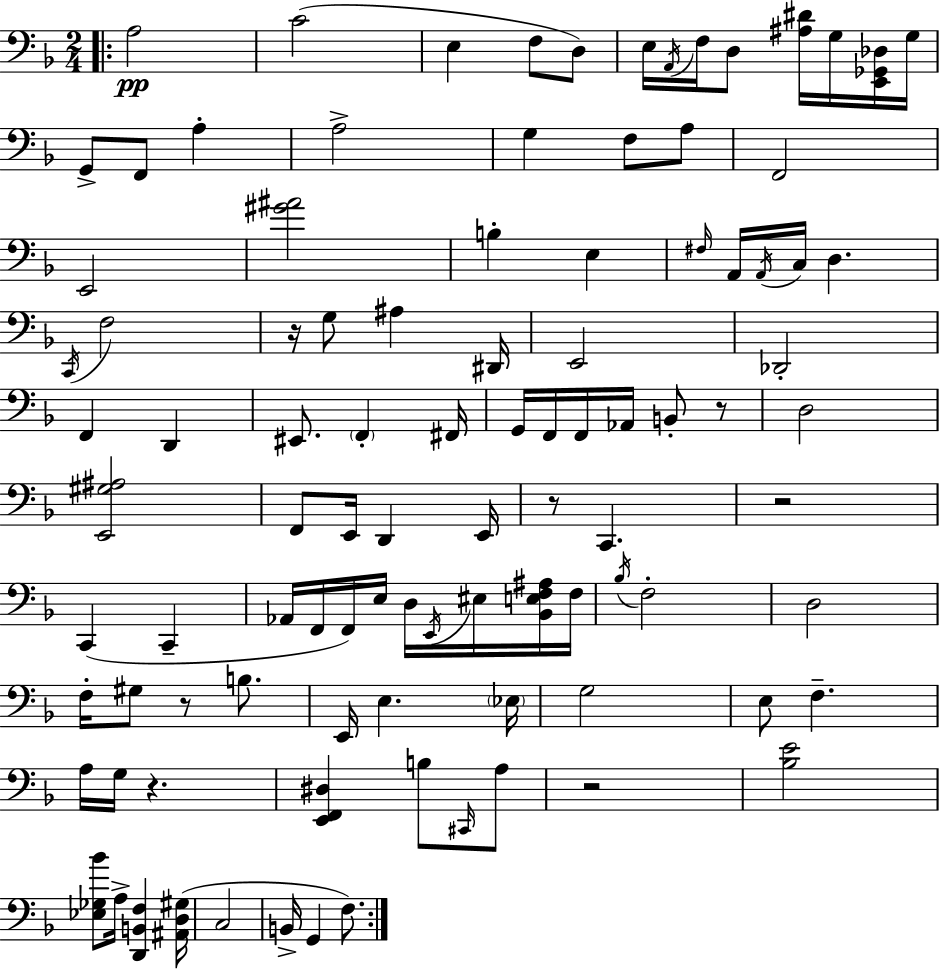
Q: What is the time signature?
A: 2/4